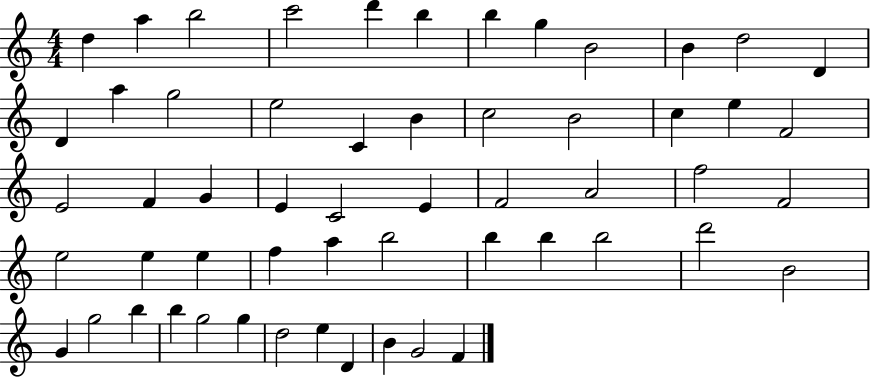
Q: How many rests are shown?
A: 0